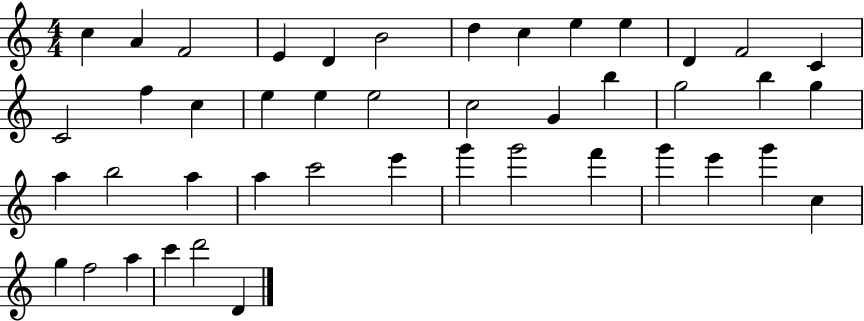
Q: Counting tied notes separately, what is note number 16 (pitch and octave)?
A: C5